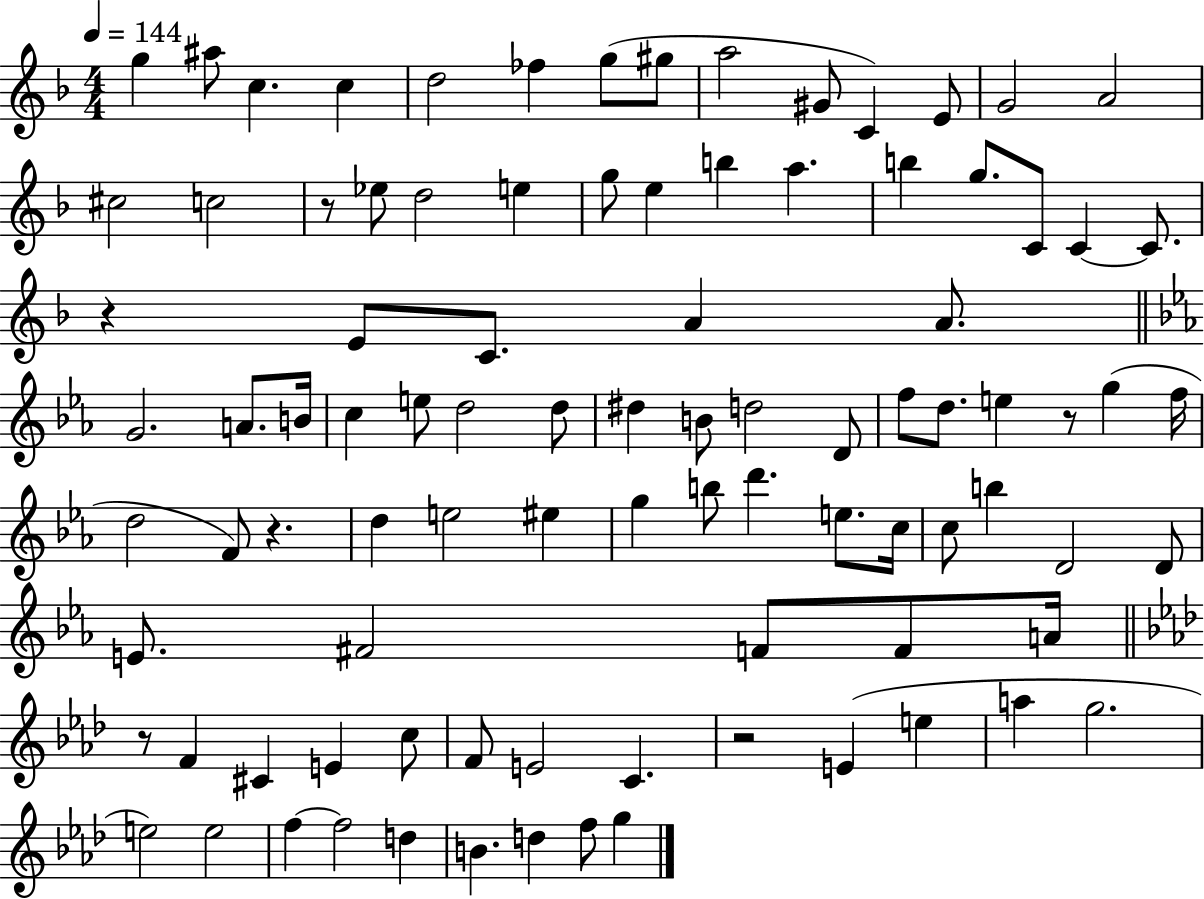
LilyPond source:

{
  \clef treble
  \numericTimeSignature
  \time 4/4
  \key f \major
  \tempo 4 = 144
  g''4 ais''8 c''4. c''4 | d''2 fes''4 g''8( gis''8 | a''2 gis'8 c'4) e'8 | g'2 a'2 | \break cis''2 c''2 | r8 ees''8 d''2 e''4 | g''8 e''4 b''4 a''4. | b''4 g''8. c'8 c'4~ c'8. | \break r4 e'8 c'8. a'4 a'8. | \bar "||" \break \key ees \major g'2. a'8. b'16 | c''4 e''8 d''2 d''8 | dis''4 b'8 d''2 d'8 | f''8 d''8. e''4 r8 g''4( f''16 | \break d''2 f'8) r4. | d''4 e''2 eis''4 | g''4 b''8 d'''4. e''8. c''16 | c''8 b''4 d'2 d'8 | \break e'8. fis'2 f'8 f'8 a'16 | \bar "||" \break \key aes \major r8 f'4 cis'4 e'4 c''8 | f'8 e'2 c'4. | r2 e'4( e''4 | a''4 g''2. | \break e''2) e''2 | f''4~ f''2 d''4 | b'4. d''4 f''8 g''4 | \bar "|."
}